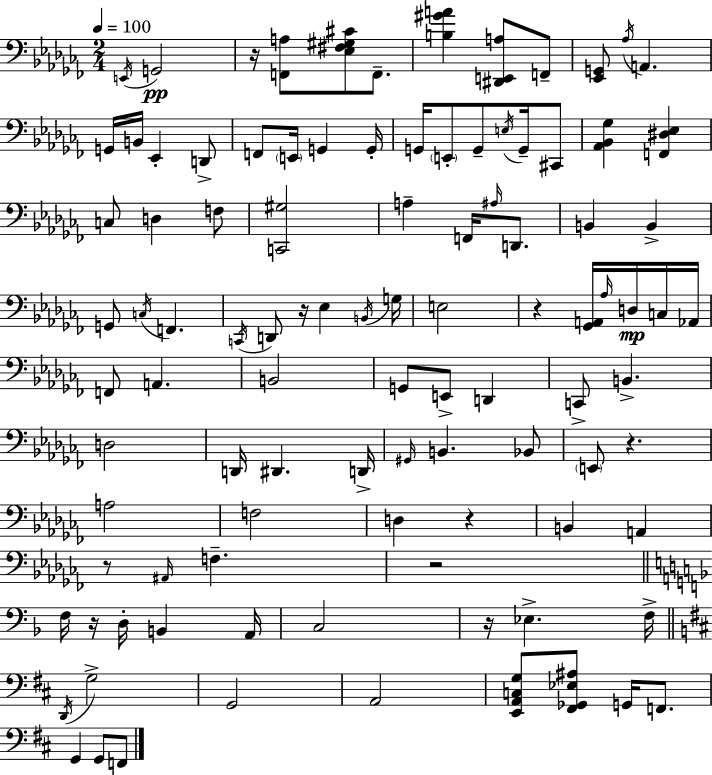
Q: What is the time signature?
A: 2/4